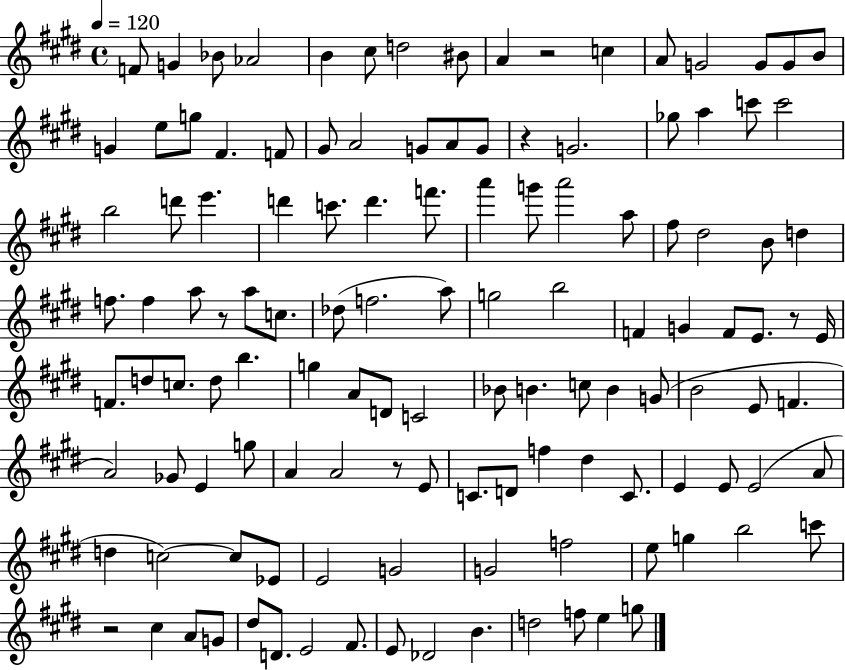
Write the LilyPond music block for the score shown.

{
  \clef treble
  \time 4/4
  \defaultTimeSignature
  \key e \major
  \tempo 4 = 120
  f'8 g'4 bes'8 aes'2 | b'4 cis''8 d''2 bis'8 | a'4 r2 c''4 | a'8 g'2 g'8 g'8 b'8 | \break g'4 e''8 g''8 fis'4. f'8 | gis'8 a'2 g'8 a'8 g'8 | r4 g'2. | ges''8 a''4 c'''8 c'''2 | \break b''2 d'''8 e'''4. | d'''4 c'''8. d'''4. f'''8. | a'''4 g'''8 a'''2 a''8 | fis''8 dis''2 b'8 d''4 | \break f''8. f''4 a''8 r8 a''8 c''8. | des''8( f''2. a''8) | g''2 b''2 | f'4 g'4 f'8 e'8. r8 e'16 | \break f'8. d''8 c''8. d''8 b''4. | g''4 a'8 d'8 c'2 | bes'8 b'4. c''8 b'4 g'8( | b'2 e'8 f'4. | \break a'2) ges'8 e'4 g''8 | a'4 a'2 r8 e'8 | c'8. d'8 f''4 dis''4 c'8. | e'4 e'8 e'2( a'8 | \break d''4 c''2~) c''8 ees'8 | e'2 g'2 | g'2 f''2 | e''8 g''4 b''2 c'''8 | \break r2 cis''4 a'8 g'8 | dis''8 d'8. e'2 fis'8. | e'8 des'2 b'4. | d''2 f''8 e''4 g''8 | \break \bar "|."
}